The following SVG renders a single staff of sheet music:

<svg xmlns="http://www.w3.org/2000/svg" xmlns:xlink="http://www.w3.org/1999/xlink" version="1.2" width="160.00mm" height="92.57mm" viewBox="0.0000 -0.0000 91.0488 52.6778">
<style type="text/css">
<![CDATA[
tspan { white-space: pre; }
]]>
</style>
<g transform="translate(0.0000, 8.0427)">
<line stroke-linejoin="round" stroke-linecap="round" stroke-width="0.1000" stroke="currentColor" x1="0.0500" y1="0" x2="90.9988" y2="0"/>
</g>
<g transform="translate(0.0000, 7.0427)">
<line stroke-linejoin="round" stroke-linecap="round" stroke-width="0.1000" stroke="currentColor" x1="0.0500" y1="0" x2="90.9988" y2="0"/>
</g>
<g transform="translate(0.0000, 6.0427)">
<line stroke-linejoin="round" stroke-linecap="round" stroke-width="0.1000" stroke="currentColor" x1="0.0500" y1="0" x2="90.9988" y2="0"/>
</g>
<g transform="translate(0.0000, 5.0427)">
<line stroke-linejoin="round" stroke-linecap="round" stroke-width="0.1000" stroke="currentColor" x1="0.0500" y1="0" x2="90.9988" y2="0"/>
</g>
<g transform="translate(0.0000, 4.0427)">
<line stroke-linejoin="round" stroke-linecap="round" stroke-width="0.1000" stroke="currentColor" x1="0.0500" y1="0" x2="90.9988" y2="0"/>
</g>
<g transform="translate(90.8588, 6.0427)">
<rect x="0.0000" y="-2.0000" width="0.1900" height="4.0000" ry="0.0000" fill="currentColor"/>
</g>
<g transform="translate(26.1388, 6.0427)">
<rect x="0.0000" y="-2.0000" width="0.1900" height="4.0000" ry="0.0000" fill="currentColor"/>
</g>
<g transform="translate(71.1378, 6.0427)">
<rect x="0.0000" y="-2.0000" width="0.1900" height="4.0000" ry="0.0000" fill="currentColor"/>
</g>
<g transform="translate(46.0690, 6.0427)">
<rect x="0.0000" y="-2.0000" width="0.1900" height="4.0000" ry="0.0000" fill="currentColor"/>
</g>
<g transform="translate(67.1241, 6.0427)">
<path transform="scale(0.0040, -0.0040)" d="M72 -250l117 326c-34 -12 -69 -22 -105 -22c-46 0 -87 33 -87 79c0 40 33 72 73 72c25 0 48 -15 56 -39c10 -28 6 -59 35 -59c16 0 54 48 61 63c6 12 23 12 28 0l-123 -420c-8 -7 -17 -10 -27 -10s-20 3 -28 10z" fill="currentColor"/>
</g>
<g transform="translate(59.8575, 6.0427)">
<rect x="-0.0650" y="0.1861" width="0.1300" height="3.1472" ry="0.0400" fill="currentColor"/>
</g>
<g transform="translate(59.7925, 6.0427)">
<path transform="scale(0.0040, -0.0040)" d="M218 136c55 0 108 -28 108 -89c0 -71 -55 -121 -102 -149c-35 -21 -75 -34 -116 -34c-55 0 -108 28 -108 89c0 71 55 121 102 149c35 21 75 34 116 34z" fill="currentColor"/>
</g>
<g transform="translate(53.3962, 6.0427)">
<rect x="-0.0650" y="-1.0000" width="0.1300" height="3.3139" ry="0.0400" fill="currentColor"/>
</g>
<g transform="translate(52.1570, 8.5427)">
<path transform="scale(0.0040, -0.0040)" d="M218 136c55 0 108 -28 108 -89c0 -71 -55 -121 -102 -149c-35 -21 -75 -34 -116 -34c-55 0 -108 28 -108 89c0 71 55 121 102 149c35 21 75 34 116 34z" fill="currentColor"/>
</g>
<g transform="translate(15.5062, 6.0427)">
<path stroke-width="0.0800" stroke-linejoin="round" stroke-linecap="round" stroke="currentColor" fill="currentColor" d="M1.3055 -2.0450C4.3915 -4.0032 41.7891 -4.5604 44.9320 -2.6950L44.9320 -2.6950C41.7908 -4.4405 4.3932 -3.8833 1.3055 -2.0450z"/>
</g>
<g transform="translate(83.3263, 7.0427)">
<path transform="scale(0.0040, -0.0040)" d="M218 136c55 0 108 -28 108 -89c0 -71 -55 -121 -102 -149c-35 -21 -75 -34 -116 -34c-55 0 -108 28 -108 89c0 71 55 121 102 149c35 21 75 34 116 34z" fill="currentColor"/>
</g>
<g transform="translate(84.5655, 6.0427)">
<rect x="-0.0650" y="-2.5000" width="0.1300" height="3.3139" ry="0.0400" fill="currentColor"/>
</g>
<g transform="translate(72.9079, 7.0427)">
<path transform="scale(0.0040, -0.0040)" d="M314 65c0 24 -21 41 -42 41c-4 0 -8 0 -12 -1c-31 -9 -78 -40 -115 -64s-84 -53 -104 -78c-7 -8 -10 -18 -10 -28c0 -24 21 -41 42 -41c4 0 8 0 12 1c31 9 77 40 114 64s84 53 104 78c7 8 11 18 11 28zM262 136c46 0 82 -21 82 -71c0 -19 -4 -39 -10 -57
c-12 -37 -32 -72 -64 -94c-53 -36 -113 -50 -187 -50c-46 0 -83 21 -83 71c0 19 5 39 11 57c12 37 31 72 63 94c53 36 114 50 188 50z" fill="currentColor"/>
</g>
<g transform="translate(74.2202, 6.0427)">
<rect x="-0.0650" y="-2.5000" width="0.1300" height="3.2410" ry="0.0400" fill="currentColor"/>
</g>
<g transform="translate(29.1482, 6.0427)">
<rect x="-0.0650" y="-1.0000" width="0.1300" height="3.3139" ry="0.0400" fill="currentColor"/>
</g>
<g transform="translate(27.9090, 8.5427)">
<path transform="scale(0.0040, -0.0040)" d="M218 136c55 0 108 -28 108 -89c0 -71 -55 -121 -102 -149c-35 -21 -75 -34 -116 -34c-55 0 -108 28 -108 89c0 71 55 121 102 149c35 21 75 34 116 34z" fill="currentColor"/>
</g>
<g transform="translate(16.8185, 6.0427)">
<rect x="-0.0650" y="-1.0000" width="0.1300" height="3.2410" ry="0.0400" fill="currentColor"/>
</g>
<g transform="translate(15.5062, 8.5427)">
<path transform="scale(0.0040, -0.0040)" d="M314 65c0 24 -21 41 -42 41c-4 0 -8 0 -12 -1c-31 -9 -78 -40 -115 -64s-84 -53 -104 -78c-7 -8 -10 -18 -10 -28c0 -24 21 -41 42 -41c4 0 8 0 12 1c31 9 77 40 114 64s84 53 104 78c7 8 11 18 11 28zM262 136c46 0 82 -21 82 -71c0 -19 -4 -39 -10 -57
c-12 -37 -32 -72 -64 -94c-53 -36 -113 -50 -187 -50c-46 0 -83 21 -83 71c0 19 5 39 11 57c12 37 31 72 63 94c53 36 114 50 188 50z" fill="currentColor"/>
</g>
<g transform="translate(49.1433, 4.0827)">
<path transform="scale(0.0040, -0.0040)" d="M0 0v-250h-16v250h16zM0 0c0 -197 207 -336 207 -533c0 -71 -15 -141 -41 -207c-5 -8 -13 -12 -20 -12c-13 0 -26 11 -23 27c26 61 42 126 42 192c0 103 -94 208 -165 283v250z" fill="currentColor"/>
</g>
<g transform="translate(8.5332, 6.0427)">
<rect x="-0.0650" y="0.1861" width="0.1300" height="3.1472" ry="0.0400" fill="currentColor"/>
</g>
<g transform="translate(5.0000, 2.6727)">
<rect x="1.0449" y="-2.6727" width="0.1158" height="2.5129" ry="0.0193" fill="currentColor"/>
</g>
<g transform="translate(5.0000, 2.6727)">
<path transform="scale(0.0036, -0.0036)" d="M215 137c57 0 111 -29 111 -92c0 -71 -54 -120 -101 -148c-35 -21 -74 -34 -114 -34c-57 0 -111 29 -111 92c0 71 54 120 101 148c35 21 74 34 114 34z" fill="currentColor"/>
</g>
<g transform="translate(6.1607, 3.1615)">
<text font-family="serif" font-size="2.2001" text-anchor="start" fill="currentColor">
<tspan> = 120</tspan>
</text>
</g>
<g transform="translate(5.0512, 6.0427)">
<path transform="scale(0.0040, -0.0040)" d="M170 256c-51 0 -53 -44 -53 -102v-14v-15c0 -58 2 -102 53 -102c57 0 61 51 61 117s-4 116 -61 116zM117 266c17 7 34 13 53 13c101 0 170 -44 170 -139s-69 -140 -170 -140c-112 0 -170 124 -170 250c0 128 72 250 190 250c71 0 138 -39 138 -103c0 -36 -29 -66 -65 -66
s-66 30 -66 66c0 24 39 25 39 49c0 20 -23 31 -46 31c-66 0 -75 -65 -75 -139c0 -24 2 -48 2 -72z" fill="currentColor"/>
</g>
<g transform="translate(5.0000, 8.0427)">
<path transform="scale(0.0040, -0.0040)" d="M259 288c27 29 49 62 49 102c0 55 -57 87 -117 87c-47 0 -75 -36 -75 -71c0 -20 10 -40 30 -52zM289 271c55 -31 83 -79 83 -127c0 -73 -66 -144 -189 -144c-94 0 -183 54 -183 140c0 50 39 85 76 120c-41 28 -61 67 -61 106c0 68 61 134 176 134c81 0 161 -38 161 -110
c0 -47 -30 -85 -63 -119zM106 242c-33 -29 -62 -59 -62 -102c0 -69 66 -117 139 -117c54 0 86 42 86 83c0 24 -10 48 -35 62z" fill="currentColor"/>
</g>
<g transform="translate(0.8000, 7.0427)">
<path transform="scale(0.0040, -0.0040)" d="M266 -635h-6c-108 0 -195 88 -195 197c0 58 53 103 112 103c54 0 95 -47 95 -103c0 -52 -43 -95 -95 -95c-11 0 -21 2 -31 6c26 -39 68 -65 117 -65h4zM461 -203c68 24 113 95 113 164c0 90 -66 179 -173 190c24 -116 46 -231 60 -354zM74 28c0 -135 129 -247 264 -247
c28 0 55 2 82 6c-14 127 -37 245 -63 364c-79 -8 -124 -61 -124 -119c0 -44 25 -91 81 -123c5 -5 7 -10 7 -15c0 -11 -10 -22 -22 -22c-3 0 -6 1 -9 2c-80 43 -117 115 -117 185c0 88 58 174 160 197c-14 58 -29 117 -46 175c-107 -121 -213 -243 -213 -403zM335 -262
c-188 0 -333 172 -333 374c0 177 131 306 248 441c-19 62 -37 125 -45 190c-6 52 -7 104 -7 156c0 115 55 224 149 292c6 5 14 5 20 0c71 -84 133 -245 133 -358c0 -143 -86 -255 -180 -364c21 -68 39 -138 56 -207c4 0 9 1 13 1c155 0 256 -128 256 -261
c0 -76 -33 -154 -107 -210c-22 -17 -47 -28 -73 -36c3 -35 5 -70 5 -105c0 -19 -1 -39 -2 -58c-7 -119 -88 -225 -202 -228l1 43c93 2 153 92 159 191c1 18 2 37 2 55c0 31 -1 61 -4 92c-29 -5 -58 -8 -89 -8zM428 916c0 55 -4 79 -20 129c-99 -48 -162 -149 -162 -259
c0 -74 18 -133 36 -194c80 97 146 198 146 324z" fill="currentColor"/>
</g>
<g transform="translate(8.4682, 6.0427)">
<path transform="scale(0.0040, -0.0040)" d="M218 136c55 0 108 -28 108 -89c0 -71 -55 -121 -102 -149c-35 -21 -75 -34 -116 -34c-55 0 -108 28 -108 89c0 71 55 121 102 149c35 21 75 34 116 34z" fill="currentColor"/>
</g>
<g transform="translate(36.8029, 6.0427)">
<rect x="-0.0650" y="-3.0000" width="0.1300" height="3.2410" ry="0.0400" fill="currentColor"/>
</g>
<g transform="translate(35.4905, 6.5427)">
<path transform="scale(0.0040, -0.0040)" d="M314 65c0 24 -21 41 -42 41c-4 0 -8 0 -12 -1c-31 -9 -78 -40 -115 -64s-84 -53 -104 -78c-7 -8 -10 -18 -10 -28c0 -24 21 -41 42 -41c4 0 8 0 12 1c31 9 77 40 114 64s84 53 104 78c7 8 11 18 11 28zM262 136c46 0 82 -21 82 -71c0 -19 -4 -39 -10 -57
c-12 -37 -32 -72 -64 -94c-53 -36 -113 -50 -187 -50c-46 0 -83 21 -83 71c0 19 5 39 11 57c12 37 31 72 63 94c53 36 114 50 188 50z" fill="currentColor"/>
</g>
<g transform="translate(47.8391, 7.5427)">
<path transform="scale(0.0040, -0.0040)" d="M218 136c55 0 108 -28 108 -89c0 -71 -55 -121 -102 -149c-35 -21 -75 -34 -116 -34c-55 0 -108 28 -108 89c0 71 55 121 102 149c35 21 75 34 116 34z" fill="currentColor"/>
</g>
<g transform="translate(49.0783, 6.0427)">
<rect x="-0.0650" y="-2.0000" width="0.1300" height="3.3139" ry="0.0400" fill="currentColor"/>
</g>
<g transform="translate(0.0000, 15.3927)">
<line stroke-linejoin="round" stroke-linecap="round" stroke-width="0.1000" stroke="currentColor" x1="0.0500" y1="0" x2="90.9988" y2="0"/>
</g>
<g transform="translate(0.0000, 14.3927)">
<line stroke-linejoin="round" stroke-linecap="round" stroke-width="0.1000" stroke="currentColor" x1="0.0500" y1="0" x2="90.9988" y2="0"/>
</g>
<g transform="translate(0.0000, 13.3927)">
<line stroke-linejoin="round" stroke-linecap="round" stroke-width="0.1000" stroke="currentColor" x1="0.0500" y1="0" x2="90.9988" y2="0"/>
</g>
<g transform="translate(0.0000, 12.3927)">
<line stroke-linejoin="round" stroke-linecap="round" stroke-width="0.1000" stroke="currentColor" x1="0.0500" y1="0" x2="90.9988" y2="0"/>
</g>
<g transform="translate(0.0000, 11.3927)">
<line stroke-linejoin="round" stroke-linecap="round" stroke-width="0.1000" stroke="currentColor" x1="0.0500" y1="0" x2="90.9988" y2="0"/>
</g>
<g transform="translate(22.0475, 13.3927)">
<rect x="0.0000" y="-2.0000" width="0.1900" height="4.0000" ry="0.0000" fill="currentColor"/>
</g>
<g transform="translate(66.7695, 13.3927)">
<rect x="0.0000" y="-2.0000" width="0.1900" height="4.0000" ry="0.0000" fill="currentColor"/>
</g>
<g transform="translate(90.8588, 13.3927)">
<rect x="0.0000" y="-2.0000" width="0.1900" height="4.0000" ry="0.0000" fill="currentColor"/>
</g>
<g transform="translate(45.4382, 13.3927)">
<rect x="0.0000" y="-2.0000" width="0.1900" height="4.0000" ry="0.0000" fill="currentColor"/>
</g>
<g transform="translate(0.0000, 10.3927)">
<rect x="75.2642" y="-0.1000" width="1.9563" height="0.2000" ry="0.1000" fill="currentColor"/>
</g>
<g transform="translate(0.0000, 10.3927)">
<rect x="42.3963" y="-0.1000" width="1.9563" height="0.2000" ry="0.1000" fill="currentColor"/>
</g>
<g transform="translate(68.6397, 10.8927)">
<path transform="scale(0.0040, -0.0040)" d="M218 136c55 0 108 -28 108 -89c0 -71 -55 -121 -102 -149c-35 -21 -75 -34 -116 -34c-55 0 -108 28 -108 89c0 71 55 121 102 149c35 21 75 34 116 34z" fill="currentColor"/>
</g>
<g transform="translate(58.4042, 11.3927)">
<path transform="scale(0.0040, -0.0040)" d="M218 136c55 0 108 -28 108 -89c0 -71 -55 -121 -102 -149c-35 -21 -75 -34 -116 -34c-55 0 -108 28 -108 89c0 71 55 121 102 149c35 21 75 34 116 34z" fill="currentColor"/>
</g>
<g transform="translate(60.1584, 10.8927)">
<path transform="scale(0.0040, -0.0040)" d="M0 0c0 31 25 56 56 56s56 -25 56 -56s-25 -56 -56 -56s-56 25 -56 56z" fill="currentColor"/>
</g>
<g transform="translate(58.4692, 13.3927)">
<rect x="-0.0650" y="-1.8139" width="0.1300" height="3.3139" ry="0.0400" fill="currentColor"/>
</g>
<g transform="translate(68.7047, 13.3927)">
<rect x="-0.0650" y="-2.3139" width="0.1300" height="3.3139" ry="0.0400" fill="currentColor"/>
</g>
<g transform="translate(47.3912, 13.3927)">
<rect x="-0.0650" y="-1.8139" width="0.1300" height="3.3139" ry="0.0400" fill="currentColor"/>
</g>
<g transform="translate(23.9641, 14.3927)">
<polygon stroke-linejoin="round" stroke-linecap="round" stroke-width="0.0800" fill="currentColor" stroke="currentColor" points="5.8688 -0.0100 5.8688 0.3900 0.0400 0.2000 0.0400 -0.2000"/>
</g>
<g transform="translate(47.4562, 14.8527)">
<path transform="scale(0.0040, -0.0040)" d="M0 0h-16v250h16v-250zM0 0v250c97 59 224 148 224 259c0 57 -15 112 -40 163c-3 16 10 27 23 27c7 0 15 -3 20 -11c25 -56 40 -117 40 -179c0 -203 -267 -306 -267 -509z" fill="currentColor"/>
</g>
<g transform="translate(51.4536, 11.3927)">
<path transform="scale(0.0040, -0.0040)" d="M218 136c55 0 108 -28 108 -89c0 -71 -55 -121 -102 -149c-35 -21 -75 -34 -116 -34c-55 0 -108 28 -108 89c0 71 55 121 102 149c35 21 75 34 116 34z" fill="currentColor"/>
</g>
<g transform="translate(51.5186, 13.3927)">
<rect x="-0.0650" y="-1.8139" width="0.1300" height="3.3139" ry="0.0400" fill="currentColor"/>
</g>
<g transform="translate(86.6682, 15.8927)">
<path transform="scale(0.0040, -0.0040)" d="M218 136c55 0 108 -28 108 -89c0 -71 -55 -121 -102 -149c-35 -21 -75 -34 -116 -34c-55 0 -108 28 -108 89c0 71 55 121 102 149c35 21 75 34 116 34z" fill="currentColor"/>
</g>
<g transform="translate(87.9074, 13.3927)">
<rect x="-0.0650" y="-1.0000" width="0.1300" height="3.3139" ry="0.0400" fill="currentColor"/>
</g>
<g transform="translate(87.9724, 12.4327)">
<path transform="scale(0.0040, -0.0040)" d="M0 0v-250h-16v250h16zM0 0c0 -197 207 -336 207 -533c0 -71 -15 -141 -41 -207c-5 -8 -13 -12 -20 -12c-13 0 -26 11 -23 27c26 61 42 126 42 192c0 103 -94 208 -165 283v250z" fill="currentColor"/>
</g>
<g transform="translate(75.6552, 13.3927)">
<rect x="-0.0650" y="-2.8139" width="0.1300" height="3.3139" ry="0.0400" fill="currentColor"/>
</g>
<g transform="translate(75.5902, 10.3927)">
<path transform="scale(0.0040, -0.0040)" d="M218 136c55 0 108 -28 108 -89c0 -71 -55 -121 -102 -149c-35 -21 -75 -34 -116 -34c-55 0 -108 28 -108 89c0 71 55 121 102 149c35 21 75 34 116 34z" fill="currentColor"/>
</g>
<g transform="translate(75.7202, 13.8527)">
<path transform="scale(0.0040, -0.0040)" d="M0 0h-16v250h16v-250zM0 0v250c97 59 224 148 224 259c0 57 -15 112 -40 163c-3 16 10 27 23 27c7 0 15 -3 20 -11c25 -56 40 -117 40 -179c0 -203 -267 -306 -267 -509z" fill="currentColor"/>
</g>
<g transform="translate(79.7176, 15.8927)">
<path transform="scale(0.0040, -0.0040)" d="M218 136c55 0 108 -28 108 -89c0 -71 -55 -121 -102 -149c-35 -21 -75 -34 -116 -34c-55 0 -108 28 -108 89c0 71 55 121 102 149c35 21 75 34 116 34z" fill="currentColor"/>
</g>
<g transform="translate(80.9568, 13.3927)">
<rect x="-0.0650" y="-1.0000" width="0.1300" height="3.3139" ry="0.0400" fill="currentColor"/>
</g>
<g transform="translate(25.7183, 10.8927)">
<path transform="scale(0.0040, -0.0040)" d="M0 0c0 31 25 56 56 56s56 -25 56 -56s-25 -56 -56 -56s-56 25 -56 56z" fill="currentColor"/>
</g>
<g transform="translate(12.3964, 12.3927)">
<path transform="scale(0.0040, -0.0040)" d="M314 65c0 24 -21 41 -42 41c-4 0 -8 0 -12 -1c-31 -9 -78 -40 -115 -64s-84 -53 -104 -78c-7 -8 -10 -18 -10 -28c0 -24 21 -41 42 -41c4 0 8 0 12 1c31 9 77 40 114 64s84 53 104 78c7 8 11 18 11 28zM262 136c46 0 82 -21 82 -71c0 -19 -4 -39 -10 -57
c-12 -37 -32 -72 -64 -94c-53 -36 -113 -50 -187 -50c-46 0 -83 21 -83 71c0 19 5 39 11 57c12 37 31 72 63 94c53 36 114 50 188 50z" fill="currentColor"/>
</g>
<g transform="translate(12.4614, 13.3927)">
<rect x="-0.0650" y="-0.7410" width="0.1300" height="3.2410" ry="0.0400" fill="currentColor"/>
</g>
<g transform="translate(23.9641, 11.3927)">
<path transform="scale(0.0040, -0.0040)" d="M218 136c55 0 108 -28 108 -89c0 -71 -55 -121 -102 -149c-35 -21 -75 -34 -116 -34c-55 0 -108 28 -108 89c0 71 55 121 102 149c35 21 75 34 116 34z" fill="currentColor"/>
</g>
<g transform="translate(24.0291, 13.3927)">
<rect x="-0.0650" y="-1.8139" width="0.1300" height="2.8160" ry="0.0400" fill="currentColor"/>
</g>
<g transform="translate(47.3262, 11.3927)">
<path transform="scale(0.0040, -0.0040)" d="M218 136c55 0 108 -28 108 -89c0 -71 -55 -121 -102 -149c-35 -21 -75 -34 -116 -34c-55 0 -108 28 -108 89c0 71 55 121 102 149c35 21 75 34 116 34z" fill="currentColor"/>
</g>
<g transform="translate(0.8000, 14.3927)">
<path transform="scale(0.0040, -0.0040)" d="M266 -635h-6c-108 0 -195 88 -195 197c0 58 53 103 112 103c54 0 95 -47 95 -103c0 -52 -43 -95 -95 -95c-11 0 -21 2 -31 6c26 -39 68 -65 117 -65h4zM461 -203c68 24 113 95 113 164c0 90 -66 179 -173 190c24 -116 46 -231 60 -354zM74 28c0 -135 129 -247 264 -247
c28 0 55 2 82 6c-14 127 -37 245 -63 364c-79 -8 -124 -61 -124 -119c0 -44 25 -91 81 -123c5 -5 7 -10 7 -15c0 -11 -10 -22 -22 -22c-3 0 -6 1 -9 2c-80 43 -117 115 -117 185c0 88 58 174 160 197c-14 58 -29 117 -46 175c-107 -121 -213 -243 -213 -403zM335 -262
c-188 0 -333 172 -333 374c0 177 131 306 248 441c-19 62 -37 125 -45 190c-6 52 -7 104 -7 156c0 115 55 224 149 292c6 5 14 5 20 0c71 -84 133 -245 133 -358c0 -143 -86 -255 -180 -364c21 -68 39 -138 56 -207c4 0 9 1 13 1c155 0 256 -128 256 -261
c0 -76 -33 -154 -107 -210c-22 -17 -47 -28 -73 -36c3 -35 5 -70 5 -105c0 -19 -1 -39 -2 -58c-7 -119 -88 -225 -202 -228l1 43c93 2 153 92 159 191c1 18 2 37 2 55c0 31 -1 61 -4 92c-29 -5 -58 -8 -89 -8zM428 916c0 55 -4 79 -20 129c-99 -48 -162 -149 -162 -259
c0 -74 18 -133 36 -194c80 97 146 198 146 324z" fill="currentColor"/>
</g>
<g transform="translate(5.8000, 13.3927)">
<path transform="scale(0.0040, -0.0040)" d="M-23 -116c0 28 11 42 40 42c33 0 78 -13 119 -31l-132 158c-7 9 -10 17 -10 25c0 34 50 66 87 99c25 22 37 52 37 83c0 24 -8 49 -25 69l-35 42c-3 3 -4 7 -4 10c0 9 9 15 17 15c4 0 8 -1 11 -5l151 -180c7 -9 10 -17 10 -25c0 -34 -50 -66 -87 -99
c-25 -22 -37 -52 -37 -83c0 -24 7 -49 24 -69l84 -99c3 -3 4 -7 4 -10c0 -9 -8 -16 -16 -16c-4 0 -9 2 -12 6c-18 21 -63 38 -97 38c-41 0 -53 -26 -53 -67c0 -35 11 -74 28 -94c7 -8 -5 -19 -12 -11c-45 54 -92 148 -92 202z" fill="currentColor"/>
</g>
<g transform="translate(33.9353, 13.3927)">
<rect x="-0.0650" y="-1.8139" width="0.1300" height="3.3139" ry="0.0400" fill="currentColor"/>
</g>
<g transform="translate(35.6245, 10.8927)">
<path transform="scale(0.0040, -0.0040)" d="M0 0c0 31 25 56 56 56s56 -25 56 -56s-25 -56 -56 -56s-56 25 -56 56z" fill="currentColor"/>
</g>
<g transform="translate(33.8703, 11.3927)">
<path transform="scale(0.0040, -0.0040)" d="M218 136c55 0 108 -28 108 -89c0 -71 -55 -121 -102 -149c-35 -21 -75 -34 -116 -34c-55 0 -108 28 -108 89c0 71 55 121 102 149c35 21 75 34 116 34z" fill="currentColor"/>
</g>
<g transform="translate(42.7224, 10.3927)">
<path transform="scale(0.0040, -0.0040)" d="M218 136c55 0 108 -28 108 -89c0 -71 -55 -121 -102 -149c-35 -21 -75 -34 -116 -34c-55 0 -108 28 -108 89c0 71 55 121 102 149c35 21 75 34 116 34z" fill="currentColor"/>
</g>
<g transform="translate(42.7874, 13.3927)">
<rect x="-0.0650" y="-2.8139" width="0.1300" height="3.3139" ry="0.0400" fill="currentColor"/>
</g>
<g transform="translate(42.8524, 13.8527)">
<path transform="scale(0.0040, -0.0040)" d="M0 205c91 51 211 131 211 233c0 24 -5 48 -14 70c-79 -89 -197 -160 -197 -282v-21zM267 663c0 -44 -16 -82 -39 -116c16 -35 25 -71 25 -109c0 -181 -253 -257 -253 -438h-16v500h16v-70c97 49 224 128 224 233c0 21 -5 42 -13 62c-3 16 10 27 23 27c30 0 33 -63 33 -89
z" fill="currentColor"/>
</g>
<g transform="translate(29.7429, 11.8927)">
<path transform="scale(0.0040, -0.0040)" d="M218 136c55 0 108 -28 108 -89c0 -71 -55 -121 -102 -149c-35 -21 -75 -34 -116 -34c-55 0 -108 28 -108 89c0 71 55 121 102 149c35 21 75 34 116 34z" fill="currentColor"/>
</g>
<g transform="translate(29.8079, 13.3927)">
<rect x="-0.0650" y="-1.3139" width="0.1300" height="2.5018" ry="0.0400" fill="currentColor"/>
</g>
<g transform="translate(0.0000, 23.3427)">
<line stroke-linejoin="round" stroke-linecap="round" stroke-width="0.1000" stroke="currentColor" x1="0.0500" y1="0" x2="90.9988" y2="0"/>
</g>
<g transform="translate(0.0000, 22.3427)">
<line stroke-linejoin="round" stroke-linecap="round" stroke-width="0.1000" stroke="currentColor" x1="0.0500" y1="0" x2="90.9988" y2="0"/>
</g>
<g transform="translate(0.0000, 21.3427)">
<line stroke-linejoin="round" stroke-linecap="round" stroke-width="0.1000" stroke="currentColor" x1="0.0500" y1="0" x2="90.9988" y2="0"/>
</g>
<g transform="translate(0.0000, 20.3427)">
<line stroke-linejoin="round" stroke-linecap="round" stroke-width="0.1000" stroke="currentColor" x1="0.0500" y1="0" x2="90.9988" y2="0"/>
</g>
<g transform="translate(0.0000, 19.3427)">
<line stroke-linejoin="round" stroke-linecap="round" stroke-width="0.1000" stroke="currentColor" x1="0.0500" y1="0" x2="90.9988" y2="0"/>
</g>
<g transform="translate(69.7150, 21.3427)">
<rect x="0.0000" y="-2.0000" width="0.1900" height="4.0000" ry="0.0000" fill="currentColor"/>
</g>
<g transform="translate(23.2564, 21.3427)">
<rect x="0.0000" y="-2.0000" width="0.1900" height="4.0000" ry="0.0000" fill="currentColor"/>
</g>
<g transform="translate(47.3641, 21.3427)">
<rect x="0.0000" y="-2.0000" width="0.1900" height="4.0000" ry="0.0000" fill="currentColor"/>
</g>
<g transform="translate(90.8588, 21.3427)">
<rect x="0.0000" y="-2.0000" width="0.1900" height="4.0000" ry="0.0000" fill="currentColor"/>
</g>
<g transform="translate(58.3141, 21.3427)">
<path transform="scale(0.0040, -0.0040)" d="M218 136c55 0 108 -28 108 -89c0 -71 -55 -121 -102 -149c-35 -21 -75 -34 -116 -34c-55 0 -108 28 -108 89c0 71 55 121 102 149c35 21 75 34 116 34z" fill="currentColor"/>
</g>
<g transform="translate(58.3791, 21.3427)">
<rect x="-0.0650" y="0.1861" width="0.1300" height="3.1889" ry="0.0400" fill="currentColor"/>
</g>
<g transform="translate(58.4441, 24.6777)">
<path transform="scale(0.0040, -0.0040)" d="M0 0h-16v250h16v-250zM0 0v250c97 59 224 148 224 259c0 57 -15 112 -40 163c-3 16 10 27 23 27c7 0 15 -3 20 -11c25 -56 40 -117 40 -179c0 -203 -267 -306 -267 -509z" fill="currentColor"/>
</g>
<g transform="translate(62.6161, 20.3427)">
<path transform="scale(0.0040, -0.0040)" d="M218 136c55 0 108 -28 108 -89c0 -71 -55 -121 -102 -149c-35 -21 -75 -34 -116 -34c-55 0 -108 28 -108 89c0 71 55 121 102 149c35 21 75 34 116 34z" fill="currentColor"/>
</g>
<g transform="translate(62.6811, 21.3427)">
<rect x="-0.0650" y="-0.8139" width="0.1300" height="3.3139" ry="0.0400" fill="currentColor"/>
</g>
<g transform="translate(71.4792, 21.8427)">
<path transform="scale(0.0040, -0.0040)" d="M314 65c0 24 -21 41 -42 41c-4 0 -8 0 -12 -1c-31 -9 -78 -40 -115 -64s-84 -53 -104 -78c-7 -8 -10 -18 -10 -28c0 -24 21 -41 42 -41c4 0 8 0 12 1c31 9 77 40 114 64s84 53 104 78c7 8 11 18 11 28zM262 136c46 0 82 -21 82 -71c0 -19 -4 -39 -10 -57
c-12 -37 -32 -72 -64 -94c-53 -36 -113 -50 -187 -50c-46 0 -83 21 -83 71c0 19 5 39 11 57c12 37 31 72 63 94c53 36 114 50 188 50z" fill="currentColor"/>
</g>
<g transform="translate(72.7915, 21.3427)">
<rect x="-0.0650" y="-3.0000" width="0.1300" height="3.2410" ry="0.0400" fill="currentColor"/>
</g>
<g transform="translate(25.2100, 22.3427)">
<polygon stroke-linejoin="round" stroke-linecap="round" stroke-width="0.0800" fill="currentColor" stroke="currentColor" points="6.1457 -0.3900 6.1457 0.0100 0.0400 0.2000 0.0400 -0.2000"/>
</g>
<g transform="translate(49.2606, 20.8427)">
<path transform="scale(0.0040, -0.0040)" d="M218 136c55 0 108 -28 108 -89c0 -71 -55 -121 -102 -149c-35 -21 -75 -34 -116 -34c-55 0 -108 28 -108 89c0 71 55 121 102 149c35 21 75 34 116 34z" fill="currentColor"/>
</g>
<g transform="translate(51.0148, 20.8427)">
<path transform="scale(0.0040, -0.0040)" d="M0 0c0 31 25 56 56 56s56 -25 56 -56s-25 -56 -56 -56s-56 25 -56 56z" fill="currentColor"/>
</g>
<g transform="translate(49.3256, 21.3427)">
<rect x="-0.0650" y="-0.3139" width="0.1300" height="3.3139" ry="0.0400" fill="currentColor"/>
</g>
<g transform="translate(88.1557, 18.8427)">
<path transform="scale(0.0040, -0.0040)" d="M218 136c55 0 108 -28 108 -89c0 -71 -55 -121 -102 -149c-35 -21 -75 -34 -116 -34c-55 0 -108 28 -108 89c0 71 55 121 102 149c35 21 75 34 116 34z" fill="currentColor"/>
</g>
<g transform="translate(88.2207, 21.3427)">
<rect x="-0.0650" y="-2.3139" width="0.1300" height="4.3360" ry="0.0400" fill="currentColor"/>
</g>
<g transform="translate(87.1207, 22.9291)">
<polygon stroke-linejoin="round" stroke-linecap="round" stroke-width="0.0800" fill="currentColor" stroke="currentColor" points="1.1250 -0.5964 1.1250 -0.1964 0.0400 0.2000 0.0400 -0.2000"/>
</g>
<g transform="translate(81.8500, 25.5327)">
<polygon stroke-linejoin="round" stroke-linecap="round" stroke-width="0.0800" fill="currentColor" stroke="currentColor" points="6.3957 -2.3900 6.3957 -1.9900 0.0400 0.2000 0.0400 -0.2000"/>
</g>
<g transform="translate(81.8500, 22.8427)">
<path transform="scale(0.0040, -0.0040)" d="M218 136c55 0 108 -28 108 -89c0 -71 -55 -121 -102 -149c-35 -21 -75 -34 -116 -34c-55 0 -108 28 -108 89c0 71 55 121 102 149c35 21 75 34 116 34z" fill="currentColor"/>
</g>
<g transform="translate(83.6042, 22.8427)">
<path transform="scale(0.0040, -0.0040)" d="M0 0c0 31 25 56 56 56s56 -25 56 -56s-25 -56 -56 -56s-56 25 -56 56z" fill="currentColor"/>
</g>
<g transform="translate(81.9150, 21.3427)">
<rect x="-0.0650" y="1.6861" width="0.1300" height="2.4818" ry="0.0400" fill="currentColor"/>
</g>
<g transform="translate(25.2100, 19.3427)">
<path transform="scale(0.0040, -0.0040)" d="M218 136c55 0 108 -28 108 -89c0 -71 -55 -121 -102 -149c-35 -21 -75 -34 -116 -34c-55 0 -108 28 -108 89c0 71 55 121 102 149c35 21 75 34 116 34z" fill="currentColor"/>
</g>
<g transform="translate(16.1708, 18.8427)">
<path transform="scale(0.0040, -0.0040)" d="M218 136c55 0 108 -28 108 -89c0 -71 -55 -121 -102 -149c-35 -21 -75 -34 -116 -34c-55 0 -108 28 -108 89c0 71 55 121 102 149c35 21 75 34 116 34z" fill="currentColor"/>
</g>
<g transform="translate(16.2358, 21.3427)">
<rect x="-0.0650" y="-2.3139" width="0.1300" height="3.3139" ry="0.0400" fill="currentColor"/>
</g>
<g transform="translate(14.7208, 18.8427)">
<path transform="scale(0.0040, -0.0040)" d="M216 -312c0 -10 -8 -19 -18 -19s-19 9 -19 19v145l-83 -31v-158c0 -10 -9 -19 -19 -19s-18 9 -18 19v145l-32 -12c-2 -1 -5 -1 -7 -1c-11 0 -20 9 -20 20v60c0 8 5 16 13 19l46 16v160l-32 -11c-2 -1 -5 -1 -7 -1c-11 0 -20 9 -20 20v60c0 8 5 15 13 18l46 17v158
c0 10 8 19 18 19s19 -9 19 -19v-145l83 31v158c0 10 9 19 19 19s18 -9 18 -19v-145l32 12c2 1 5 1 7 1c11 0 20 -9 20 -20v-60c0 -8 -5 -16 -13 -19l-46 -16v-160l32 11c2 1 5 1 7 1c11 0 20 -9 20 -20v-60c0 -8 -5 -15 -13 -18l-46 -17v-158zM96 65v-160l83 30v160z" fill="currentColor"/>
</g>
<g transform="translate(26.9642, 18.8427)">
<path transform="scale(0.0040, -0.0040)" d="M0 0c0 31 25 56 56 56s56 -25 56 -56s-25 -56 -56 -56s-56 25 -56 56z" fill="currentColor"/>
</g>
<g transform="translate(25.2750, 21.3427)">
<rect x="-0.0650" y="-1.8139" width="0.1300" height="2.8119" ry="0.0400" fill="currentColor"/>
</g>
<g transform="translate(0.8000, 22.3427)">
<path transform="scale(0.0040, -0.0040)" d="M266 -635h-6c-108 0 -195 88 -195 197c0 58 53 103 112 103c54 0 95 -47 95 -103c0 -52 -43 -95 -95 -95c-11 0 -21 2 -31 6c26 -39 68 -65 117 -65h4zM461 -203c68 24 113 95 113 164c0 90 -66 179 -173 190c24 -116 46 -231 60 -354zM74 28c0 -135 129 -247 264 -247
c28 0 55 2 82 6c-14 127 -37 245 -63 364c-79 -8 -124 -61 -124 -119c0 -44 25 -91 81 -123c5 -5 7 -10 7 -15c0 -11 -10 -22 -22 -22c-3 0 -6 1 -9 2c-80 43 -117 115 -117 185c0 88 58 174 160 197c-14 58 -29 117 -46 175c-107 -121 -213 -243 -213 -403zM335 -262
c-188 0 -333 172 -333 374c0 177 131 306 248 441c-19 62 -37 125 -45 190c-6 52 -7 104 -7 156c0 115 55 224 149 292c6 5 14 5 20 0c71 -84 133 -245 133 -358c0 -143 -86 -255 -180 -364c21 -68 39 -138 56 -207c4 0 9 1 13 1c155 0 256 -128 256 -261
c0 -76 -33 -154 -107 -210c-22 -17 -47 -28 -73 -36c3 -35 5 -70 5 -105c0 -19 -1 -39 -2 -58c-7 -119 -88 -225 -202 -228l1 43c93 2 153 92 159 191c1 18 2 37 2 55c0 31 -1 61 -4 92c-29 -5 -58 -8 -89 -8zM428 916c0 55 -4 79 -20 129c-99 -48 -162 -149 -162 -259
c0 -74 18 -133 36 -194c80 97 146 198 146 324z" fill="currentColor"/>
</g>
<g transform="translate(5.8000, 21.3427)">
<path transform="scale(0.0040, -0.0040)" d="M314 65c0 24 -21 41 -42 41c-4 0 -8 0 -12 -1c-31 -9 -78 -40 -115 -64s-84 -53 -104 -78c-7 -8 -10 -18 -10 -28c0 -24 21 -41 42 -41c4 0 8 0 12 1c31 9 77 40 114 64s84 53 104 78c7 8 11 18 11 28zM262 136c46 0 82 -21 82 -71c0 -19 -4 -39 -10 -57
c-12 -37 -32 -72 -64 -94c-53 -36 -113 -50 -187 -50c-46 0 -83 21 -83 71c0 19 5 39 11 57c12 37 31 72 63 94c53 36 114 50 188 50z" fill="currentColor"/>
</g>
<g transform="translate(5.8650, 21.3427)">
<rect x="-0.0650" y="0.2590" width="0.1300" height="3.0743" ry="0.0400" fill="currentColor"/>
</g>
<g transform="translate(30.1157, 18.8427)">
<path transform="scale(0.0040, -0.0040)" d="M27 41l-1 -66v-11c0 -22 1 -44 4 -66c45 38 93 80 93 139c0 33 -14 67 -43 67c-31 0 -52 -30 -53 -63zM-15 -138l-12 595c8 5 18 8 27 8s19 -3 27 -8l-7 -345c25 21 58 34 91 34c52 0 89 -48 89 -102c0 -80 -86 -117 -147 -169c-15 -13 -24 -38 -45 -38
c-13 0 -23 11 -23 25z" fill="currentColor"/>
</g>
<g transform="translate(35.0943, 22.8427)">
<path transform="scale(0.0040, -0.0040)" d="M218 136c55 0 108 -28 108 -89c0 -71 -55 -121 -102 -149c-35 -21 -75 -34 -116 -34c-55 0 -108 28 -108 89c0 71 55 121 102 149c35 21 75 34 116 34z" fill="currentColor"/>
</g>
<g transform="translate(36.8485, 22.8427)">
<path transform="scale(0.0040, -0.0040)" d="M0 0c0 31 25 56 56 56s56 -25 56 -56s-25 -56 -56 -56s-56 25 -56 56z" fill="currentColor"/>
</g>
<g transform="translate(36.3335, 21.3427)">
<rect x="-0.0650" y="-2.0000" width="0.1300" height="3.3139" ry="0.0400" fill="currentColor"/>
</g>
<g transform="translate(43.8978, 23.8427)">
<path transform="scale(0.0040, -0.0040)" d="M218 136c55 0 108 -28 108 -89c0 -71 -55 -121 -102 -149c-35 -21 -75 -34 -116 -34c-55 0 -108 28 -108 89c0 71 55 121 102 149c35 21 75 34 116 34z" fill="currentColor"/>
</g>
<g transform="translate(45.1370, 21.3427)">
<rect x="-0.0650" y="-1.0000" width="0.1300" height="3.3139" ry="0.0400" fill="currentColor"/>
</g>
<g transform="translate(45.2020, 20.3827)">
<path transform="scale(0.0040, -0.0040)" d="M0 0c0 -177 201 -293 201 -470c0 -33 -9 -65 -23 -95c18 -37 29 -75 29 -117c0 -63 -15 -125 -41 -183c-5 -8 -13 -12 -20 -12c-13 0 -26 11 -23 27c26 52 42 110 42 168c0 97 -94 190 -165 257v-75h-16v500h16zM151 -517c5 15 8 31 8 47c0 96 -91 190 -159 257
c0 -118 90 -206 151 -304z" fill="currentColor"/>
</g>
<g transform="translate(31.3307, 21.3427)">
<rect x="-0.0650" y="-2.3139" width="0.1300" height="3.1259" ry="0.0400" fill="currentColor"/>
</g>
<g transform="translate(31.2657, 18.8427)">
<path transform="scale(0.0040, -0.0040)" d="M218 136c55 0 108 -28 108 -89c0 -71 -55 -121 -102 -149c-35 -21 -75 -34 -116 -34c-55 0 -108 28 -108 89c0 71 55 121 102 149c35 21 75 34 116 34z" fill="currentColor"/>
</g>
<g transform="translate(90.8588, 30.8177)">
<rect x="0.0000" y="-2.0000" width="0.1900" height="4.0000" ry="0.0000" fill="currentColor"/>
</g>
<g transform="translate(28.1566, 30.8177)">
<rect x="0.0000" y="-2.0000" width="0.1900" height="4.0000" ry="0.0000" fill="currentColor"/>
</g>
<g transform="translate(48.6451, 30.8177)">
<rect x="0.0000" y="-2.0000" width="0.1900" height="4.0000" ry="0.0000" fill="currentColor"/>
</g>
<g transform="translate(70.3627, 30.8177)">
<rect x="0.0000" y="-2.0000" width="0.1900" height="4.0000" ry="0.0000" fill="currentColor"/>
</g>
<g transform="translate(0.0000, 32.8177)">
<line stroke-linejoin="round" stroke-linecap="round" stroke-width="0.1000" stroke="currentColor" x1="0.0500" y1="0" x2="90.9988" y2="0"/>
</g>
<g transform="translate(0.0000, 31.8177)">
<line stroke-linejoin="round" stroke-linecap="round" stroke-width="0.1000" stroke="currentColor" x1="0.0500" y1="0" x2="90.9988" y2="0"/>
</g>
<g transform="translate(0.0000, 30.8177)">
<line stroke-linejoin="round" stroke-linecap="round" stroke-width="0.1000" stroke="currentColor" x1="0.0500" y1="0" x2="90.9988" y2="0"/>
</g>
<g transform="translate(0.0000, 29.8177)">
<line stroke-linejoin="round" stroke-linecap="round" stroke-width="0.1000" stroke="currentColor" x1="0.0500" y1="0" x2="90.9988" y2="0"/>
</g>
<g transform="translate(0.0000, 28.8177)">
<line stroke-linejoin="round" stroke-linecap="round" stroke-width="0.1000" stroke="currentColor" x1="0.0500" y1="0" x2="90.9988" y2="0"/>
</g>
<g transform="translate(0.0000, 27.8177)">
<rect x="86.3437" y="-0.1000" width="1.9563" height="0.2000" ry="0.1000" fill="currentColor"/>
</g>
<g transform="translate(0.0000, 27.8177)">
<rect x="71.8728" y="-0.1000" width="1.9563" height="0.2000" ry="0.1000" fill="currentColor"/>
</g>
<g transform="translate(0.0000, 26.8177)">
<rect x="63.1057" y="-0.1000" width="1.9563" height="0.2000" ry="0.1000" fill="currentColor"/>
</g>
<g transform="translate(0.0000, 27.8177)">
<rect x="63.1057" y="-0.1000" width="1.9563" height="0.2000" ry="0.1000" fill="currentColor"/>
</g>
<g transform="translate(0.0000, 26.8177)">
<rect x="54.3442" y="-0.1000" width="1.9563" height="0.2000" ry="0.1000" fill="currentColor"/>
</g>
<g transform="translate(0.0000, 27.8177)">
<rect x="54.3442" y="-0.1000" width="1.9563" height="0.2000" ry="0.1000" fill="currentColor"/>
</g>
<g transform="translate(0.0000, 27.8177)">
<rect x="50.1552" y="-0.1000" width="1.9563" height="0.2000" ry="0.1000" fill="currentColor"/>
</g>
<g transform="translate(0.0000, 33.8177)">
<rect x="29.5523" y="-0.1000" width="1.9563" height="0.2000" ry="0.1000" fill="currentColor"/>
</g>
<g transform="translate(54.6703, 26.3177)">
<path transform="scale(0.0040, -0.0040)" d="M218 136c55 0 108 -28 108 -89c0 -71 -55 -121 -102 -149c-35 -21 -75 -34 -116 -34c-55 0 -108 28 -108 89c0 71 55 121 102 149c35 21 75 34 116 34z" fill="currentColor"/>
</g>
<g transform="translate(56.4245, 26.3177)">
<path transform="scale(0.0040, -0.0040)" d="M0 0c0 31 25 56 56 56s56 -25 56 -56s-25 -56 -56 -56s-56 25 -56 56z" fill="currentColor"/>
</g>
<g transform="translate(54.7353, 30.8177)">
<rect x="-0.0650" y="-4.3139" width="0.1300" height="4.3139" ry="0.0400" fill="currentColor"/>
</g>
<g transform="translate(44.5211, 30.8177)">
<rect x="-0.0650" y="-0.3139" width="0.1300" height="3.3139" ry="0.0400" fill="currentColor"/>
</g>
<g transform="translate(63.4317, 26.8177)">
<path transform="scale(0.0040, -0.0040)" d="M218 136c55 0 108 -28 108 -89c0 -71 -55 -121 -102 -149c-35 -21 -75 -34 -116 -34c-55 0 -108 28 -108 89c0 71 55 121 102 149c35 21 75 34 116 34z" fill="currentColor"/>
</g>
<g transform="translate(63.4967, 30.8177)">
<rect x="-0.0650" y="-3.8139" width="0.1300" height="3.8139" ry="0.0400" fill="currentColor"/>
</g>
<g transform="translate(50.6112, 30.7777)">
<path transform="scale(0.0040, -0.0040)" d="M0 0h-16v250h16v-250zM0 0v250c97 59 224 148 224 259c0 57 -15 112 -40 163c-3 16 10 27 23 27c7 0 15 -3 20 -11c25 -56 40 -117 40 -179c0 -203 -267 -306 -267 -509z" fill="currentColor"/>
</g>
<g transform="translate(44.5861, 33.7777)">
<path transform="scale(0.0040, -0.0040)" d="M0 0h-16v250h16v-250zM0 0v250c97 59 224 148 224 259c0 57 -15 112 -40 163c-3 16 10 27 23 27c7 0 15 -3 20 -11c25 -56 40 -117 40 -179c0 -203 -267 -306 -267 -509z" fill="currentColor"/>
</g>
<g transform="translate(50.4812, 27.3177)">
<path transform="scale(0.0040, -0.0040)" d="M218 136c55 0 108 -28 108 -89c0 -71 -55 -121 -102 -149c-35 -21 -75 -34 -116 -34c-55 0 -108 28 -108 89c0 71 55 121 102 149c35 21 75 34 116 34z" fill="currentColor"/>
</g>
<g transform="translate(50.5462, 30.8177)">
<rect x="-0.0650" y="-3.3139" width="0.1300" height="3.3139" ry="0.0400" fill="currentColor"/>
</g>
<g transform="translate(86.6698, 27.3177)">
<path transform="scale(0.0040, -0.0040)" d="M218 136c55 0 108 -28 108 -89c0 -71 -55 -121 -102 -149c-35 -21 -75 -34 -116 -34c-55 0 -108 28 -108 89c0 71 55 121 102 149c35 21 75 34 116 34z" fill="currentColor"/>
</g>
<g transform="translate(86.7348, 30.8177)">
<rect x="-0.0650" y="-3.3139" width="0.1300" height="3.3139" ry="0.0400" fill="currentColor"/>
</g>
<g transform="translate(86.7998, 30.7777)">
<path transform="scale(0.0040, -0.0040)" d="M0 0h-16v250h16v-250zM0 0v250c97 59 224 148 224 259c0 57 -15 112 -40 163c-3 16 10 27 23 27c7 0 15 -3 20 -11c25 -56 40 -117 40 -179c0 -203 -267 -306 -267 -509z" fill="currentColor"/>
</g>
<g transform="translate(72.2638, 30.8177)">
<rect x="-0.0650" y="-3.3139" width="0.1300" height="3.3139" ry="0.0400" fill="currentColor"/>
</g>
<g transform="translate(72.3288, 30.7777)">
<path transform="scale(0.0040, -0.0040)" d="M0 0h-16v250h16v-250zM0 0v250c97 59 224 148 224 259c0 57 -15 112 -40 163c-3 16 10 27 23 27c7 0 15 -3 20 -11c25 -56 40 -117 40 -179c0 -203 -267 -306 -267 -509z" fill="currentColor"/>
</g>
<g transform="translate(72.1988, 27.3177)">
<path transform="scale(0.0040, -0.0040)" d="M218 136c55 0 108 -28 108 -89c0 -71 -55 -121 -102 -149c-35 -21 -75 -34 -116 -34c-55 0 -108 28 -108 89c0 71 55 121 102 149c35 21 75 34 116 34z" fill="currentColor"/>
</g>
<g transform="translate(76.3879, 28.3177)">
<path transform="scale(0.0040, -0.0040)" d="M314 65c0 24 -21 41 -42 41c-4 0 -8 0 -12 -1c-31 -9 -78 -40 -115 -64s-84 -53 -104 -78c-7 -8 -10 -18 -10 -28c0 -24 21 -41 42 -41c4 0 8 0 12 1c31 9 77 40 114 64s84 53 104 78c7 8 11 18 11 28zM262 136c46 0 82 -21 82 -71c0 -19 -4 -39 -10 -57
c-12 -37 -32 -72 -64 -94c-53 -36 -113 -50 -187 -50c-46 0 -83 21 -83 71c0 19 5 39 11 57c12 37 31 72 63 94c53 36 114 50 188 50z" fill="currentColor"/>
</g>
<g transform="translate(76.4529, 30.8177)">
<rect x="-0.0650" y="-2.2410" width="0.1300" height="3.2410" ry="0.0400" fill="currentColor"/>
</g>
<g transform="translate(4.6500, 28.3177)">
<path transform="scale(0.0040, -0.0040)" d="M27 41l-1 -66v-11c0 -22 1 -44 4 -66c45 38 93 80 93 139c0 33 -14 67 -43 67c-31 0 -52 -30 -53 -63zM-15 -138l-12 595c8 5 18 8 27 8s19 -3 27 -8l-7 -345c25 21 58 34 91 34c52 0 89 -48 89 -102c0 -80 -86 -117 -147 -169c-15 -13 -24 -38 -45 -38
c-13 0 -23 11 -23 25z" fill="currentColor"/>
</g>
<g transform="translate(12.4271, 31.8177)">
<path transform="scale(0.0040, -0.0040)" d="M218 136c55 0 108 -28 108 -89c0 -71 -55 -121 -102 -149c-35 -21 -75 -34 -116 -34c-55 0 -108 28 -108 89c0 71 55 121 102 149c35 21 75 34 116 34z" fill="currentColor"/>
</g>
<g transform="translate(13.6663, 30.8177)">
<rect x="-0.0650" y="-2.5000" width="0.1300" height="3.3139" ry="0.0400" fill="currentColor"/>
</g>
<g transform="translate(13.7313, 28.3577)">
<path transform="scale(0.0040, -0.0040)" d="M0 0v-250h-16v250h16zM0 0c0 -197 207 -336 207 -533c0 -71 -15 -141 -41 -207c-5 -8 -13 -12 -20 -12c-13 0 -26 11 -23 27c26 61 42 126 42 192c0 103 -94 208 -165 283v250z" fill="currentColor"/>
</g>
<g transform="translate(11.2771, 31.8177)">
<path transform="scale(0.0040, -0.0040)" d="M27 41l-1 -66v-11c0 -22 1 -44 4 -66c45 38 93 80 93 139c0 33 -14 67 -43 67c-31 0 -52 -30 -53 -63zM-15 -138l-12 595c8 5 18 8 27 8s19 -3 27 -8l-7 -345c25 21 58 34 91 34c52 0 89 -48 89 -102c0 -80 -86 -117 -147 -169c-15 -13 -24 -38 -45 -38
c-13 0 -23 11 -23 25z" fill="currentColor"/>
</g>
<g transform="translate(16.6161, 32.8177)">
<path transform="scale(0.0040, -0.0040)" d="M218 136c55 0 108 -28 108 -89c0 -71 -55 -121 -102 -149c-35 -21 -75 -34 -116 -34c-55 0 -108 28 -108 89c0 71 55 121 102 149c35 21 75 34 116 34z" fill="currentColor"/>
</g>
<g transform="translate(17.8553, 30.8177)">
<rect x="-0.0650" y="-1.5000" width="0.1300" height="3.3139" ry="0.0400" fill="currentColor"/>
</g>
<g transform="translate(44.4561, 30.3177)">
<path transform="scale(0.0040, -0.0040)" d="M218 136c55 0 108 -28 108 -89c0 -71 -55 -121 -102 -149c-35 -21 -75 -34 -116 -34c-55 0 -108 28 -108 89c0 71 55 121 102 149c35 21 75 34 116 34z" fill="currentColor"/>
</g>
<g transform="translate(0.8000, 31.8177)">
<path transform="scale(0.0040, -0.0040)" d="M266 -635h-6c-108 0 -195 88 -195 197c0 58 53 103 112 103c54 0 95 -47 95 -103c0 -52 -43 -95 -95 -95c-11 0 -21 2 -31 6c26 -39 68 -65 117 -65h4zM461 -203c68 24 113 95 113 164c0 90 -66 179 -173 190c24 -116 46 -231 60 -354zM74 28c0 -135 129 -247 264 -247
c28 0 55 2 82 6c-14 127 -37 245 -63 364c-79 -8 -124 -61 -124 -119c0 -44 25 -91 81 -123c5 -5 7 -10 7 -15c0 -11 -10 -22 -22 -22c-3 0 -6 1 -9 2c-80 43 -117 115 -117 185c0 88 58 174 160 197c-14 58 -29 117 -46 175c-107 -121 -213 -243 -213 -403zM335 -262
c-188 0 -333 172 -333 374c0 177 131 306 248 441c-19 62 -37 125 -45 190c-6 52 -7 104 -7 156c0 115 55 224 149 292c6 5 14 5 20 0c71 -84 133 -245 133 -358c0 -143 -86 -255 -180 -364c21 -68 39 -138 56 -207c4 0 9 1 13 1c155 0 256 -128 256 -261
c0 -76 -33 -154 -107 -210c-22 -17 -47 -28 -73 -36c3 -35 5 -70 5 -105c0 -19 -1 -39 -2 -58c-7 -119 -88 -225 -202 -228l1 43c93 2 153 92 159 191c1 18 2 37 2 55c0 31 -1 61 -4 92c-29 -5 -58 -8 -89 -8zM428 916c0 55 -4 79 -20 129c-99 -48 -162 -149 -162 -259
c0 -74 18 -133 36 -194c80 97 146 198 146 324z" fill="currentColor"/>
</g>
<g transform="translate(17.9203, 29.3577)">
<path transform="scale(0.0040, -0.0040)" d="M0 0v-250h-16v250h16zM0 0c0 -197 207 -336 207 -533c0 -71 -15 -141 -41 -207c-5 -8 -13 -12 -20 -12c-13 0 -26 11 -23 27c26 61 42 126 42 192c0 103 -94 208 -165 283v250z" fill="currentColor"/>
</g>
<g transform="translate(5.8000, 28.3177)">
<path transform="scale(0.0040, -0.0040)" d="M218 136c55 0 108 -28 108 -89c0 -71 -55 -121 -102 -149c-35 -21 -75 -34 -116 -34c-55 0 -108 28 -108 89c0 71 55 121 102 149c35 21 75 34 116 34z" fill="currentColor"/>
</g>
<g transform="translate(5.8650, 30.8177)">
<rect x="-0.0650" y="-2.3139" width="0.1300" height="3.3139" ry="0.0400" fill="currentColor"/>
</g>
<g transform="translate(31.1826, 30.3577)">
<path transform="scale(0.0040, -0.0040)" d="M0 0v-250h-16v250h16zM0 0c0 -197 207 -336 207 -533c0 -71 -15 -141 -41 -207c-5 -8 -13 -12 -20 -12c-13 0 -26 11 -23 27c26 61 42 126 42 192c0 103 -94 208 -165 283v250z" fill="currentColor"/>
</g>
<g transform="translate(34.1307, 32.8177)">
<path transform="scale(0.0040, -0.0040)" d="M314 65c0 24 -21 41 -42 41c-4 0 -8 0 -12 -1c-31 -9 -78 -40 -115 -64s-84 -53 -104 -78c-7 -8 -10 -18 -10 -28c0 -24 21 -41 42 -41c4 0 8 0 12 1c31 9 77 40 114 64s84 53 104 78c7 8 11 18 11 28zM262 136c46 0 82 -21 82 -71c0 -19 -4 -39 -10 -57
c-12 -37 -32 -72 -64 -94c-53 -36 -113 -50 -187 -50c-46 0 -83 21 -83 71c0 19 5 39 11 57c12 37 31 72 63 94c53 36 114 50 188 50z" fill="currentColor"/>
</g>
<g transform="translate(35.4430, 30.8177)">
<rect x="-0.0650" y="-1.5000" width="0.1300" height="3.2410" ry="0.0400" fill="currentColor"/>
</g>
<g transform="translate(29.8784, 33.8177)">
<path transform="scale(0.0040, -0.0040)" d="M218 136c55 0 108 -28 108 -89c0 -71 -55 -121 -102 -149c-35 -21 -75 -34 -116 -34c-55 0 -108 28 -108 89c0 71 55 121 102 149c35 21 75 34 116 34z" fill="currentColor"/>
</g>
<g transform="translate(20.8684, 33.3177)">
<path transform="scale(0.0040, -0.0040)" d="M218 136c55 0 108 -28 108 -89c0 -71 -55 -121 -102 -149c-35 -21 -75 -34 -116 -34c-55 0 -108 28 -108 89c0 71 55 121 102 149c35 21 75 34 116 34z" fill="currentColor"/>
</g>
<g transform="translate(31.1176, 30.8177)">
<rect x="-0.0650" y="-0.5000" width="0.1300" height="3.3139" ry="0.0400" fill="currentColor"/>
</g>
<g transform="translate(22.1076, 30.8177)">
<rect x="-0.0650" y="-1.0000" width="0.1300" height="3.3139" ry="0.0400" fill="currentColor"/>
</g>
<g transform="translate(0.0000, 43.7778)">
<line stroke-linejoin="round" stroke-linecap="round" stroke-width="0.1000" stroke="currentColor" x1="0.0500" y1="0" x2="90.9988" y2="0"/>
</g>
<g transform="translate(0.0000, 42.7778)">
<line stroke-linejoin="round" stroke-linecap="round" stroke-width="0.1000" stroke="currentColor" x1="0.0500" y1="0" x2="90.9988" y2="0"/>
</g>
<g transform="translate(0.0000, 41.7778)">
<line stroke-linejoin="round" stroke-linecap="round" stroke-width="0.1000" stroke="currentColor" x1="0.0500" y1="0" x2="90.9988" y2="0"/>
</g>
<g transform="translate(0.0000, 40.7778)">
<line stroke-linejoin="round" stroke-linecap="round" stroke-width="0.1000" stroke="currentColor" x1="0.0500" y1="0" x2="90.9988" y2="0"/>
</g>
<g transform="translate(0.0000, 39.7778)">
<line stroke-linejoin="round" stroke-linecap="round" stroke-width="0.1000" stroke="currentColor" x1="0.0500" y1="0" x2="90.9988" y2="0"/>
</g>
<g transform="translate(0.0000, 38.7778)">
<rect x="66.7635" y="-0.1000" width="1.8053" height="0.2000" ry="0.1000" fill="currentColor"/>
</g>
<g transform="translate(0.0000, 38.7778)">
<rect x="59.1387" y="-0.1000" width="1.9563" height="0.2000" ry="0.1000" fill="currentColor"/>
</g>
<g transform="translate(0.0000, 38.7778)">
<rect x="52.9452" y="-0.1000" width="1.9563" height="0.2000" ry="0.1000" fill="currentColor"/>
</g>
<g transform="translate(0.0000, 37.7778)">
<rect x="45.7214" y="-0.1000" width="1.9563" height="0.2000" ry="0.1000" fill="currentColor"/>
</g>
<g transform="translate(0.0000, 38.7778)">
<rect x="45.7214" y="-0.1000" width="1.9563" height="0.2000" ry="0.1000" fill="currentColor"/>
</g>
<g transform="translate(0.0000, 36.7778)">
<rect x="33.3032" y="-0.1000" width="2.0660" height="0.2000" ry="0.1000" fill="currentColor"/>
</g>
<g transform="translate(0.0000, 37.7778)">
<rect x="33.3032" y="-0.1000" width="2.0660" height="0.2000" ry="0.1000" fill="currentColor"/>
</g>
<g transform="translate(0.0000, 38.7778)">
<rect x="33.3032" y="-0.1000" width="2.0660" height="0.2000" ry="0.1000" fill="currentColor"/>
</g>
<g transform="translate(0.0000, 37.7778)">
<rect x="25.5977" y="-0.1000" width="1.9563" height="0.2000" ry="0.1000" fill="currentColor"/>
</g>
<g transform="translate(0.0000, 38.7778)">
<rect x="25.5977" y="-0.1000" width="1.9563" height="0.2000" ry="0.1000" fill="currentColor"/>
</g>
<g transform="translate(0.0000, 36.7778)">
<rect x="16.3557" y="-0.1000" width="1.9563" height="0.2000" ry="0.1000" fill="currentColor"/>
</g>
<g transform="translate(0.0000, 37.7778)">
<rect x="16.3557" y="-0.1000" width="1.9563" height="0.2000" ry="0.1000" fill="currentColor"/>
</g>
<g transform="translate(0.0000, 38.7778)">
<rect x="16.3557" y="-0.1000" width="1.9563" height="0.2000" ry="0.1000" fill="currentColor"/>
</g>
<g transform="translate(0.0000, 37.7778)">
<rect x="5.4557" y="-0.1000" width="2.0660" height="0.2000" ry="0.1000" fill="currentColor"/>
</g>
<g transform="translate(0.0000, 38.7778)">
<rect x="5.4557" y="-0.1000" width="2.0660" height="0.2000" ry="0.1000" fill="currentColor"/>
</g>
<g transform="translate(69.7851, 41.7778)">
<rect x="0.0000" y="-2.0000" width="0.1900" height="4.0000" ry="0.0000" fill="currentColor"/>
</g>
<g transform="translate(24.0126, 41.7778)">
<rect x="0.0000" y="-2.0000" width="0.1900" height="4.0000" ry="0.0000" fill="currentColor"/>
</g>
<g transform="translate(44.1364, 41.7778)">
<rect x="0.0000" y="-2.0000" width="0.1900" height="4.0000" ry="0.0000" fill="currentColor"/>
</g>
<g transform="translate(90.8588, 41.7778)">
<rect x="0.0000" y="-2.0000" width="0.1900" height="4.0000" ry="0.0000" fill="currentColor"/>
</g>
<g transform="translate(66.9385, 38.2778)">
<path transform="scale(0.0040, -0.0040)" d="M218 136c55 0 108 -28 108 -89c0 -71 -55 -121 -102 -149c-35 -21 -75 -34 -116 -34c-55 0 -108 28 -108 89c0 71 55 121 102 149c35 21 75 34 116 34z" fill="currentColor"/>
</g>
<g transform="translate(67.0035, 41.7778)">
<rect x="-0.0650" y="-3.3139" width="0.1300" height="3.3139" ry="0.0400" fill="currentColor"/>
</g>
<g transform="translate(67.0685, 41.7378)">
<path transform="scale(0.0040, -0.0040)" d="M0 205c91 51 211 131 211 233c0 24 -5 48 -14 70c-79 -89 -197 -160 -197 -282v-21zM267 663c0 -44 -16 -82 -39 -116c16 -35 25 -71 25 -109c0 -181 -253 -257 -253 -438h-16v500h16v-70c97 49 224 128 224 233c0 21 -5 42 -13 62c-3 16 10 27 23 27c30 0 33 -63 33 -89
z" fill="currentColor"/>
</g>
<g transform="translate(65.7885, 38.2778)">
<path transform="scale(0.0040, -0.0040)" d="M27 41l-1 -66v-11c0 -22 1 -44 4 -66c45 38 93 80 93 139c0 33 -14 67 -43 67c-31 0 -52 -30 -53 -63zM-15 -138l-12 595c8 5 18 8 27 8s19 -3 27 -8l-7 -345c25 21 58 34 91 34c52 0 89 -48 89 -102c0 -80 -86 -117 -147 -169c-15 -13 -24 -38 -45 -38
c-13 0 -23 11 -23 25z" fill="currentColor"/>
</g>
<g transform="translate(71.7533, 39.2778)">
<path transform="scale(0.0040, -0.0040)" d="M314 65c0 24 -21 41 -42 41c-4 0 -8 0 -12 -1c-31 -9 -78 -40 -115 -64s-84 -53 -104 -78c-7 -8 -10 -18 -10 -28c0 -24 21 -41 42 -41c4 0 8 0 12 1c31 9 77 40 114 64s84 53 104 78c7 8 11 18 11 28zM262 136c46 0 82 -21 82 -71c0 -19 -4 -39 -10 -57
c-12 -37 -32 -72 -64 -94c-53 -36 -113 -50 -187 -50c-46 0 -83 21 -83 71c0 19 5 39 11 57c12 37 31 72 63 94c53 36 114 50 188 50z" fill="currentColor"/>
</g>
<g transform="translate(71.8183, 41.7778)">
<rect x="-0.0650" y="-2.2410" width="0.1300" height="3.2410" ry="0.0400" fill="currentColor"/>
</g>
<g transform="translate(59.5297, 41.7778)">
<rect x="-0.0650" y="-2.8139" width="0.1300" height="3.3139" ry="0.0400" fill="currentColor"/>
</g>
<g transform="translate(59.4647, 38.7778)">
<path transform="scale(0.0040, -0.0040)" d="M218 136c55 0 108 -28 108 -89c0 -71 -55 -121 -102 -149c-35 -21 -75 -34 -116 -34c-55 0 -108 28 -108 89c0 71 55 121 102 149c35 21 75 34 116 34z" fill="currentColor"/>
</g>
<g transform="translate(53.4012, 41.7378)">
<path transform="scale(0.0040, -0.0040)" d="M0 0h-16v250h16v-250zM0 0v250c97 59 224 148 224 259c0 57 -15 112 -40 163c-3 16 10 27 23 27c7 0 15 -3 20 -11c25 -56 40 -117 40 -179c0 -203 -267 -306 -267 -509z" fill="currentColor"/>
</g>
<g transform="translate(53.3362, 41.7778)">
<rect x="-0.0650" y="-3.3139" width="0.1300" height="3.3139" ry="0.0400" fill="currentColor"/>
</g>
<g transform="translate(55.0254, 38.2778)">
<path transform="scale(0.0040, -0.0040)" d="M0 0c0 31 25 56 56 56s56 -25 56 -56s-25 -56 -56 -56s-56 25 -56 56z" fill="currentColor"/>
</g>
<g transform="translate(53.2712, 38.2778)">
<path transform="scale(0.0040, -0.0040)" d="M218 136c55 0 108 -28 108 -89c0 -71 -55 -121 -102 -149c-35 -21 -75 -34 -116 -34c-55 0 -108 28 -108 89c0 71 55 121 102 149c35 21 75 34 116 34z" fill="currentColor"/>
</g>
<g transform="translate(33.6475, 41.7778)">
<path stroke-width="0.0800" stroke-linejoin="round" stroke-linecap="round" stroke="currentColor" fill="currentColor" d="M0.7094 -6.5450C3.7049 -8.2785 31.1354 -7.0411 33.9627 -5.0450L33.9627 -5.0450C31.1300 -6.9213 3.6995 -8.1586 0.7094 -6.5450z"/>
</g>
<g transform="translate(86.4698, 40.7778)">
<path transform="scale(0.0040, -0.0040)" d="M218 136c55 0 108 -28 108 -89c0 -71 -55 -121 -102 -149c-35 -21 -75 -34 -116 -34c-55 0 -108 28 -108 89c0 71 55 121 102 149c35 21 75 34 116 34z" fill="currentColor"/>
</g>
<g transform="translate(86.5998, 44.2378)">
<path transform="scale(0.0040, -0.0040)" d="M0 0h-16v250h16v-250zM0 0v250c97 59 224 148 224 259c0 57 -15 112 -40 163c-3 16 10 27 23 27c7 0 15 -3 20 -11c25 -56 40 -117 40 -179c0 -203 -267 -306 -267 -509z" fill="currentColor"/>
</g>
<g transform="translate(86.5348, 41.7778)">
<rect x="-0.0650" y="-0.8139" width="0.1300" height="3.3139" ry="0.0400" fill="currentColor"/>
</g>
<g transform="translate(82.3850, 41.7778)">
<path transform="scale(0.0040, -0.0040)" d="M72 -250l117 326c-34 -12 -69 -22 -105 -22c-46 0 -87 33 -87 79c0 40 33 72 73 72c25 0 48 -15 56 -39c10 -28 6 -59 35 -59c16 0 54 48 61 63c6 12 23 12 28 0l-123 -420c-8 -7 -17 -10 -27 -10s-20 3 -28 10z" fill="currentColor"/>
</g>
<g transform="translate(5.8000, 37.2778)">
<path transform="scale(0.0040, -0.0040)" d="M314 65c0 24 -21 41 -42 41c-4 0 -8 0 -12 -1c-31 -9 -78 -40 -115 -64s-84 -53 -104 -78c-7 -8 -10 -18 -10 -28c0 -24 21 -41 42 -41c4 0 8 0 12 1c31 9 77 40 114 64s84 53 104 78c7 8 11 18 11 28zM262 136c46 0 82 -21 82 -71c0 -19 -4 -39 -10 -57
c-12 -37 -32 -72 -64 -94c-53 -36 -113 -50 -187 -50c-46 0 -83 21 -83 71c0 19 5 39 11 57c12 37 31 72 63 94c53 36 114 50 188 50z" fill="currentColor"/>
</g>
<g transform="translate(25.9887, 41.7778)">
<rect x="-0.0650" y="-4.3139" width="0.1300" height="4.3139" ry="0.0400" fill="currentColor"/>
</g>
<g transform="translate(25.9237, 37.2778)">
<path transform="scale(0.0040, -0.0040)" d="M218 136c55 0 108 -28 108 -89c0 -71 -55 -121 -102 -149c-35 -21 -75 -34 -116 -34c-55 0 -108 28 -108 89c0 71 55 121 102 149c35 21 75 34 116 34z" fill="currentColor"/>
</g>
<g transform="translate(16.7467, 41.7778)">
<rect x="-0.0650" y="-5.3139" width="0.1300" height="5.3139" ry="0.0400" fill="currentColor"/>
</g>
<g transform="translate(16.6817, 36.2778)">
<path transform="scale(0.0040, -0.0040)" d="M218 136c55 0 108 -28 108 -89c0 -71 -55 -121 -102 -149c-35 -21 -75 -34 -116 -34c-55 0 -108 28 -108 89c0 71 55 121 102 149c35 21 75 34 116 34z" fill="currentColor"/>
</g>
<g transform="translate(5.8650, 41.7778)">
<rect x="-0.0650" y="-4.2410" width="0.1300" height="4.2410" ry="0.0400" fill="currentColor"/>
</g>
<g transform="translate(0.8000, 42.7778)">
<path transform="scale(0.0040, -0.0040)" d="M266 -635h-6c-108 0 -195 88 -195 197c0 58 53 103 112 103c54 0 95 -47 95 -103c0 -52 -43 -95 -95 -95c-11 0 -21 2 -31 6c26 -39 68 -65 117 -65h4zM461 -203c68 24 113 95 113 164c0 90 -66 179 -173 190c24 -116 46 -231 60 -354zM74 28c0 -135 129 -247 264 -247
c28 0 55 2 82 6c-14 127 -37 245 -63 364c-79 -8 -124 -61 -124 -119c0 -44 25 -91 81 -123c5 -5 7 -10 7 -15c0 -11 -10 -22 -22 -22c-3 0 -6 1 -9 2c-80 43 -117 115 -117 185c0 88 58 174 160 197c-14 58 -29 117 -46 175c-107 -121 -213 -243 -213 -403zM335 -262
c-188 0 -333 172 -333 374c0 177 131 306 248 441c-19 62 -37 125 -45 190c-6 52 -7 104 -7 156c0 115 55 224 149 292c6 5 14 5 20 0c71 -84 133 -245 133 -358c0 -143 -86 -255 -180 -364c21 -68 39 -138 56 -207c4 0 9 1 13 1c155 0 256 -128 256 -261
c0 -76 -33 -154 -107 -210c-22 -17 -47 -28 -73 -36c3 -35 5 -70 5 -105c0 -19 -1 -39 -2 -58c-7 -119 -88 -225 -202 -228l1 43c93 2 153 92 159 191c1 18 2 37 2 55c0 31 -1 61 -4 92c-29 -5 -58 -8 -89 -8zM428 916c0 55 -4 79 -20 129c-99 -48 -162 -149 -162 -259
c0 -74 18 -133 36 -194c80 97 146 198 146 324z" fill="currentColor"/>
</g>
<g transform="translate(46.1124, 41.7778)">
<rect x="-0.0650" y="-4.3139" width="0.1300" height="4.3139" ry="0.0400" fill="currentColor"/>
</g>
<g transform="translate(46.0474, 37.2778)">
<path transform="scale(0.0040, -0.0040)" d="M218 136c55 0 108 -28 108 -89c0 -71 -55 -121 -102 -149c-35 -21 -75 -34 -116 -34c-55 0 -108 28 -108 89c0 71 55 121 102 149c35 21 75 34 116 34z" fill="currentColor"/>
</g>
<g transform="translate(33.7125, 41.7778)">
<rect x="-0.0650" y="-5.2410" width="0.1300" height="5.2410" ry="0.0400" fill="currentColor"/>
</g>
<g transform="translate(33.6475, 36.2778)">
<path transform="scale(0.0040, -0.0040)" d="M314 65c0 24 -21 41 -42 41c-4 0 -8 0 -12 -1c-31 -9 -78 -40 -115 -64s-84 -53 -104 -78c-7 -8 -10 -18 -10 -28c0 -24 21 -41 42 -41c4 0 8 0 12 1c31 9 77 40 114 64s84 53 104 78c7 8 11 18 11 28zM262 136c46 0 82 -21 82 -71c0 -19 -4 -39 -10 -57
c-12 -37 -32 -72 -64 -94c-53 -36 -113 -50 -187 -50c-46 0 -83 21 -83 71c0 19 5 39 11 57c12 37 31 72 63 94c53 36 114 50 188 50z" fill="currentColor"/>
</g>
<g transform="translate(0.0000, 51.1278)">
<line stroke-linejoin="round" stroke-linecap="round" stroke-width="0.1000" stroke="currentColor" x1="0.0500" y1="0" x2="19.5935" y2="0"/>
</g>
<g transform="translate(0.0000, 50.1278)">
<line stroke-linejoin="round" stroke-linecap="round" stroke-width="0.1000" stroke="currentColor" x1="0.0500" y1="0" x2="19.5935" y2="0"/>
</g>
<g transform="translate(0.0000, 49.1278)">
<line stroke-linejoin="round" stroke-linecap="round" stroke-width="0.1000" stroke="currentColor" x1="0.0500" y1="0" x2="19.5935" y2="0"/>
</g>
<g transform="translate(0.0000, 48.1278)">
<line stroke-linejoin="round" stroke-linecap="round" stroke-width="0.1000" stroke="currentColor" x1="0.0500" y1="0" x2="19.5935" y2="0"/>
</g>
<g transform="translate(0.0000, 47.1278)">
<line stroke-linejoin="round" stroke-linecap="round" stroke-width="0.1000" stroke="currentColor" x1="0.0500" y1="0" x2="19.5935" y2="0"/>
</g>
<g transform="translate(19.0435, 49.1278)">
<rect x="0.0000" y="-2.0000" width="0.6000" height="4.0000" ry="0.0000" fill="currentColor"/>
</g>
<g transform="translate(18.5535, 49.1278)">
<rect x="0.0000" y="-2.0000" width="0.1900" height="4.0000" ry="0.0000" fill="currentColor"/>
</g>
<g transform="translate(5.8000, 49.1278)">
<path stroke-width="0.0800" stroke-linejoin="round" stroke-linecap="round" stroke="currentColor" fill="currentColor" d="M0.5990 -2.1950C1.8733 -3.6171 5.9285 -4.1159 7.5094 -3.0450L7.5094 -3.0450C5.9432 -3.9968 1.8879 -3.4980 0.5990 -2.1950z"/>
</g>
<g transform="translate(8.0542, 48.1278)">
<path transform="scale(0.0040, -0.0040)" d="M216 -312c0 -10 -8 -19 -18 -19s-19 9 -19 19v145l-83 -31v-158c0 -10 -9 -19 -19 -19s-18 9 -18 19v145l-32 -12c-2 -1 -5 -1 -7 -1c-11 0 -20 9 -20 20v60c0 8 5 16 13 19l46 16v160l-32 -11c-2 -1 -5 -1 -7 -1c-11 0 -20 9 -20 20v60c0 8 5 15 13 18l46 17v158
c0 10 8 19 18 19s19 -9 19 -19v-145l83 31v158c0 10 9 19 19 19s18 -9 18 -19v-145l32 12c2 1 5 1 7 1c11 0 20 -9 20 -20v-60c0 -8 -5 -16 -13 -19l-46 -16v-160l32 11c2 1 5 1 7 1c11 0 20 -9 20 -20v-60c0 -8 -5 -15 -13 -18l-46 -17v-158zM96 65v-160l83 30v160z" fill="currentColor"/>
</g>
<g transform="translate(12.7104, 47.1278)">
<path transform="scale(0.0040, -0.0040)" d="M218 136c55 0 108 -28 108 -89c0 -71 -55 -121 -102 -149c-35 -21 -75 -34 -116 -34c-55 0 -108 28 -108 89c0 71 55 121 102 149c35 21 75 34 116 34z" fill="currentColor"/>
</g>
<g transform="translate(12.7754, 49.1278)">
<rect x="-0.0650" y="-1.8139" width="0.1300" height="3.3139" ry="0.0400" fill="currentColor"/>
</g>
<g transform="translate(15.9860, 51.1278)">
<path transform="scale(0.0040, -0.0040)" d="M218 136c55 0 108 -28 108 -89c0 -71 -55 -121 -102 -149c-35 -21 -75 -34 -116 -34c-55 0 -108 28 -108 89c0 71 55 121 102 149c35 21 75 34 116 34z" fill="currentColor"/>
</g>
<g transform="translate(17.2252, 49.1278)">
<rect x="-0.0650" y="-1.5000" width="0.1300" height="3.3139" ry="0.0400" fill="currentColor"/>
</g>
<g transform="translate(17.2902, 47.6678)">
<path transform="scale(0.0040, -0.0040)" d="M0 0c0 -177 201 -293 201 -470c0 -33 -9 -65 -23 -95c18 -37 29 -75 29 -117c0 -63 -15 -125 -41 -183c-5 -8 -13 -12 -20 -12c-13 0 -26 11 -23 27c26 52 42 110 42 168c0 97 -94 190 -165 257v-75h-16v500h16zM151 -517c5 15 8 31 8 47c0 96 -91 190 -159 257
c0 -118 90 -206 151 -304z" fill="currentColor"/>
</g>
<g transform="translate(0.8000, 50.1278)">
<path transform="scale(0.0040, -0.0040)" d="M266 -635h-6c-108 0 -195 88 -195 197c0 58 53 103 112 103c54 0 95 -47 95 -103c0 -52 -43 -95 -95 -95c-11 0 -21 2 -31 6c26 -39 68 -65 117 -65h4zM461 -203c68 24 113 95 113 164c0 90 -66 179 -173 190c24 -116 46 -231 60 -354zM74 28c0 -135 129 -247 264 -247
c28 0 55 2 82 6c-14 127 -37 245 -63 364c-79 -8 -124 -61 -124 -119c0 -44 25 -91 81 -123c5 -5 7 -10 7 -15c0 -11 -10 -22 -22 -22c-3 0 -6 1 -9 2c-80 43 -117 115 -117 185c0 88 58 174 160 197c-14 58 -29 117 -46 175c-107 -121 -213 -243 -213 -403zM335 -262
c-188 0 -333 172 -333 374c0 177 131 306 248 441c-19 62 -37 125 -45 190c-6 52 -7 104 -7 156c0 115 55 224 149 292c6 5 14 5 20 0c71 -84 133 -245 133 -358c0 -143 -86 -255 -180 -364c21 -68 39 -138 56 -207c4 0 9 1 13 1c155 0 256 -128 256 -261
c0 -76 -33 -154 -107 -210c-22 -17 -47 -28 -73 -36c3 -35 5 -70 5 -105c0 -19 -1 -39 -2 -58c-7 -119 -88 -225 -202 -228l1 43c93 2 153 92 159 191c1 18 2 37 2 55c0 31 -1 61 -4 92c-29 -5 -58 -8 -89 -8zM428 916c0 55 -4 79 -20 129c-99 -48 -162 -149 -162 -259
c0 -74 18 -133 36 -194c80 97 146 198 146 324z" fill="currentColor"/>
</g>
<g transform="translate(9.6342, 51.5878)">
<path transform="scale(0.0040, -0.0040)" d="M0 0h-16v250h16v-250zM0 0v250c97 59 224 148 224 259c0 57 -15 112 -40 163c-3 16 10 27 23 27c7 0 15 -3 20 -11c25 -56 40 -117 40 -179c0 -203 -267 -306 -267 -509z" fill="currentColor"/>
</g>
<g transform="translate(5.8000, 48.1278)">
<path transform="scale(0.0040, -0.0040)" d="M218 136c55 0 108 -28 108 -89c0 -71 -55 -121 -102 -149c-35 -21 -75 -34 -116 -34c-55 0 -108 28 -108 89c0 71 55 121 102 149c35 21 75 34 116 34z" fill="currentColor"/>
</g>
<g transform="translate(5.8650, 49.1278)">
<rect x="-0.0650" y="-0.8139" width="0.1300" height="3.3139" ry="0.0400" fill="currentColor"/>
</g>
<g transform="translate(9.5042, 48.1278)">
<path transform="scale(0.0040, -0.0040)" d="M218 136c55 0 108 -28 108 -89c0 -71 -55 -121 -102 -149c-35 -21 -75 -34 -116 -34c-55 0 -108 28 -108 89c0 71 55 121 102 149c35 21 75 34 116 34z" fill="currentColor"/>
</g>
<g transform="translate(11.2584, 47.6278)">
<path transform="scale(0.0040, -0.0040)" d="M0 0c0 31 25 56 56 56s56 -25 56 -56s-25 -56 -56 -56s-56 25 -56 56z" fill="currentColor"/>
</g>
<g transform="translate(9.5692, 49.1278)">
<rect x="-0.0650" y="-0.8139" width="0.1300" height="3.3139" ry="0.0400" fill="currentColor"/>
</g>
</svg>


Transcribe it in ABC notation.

X:1
T:
M:6/8
L:1/8
Q:1/4=120
K:C
B2 (D4 | D2 A4 | F D2 B2) z | G4 G2 |
z2 d4 | f3/2 e f3 a/2 | f f2 f3 | g2 a D2 D |
B4 ^g2 | f3/2 _g F3 D/2 | c3 B d2 | A4 F3/2 g/2 |
_g2 _G E D2 | C E4 c | b d'3 c'2 | b g4 b |
d'4 f'2 | d'2 (f'4 | d'2 b3/2 a2 _b/2) | g4 z d |
(d2 ^d3/2 f2) E/2 |]